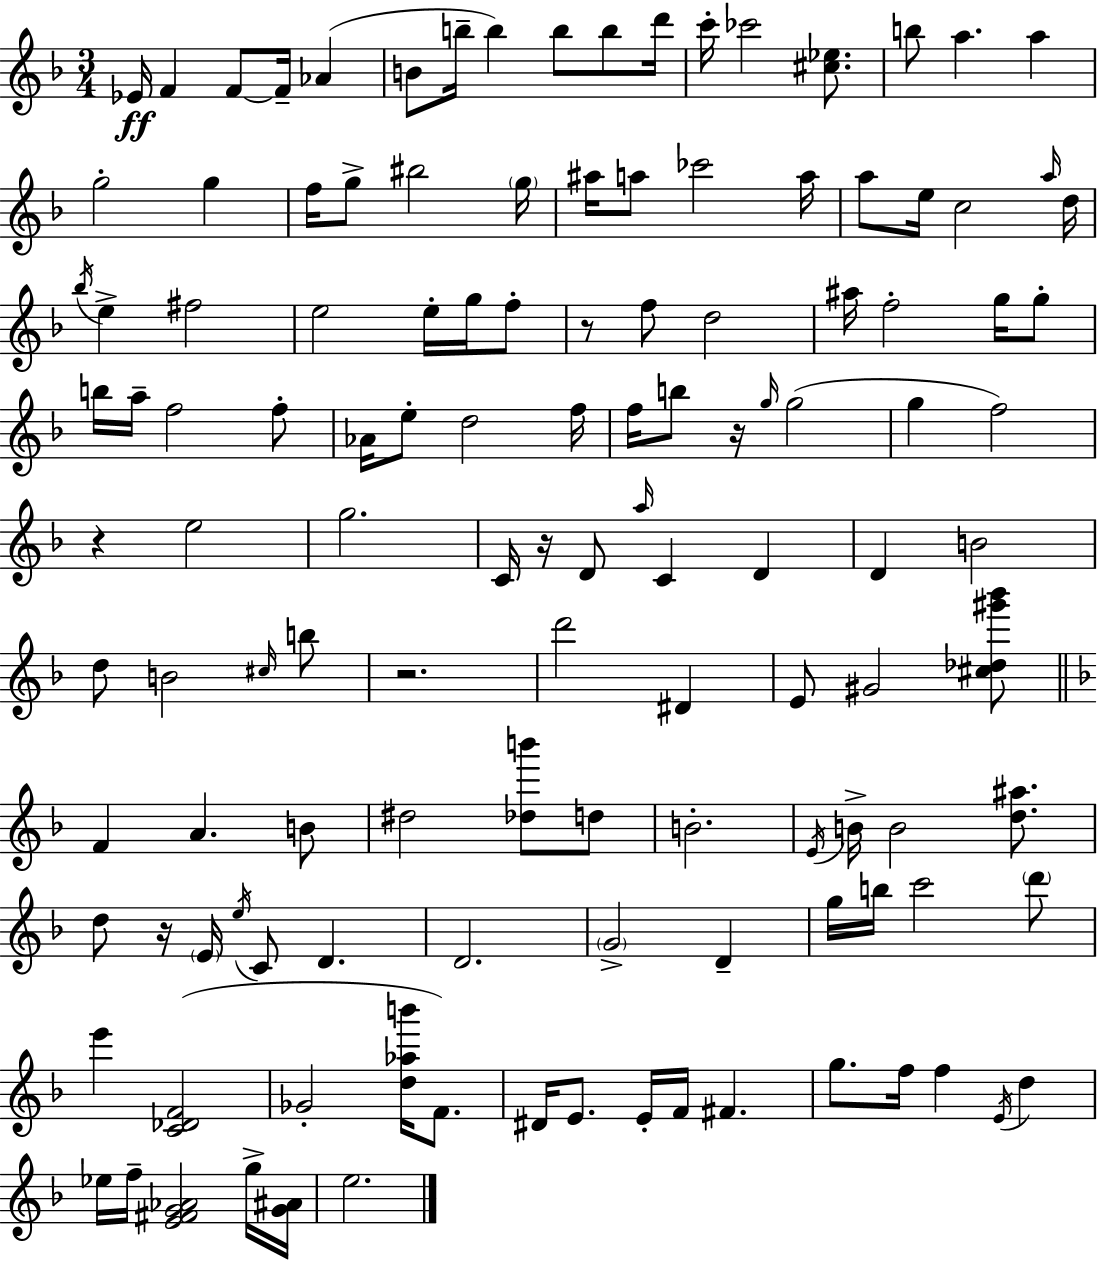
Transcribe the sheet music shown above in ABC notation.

X:1
T:
M:3/4
L:1/8
K:F
!ff!_E/2 F2 F- !tenuto!F/2 (_A2 | =B !tenuto!=b/2 =b2) =b =b d'/2 | .c'/2 _c'4 [^c_e]3/2 | =b a3 a2 |
.g4 g2 | f/2 !accent!g ^b4 g/2 | ^a/2 =a _c'4 =a/2 | a e/2 c4 {a/2} d/2 |
{/b/2} !accent!e2 ^f4 | e4 .e/2 g/2 .f | z f d4 | ^a/2 .f4 g/2 .g |
=b/2 !tenuto!a/2 f4 .f | _A/2 .e d4 f/2 | f/2 =b z/2 {g/2} (g4 | g2 f4) |
z2 e4 | g6 | C/2 z/2 D {a/2} C2 D2 | D2 =B4 |
d =B4 {^c/2} =b | z6 | d'4 ^D2 | E ^G4 [^c_d^g'b'] ||
K:Dm
F2 A3 =B | ^d4 [_d=b'] =d | .=B6 | {/E/2} !accent!=B/2 =B4 [d^a]3/2 |
d z/2 E/2 {/e/2} C D3 | D6 | !accent!G4 !tenuto!D2 | g/2 =b/2 c'4 d' |
e'2 ([C_DF]4 | ._G4 [d_a=b']/2 F3/2) | ^D/2 E3/2 .E/2 F/2 ^F3 | g3/2 f/2 f2 {/E/2} d2 |
_e/2 !tenuto!f/2 [=E^FG_A]4 !accent!g/2 [G^A]/2 | e6 |]